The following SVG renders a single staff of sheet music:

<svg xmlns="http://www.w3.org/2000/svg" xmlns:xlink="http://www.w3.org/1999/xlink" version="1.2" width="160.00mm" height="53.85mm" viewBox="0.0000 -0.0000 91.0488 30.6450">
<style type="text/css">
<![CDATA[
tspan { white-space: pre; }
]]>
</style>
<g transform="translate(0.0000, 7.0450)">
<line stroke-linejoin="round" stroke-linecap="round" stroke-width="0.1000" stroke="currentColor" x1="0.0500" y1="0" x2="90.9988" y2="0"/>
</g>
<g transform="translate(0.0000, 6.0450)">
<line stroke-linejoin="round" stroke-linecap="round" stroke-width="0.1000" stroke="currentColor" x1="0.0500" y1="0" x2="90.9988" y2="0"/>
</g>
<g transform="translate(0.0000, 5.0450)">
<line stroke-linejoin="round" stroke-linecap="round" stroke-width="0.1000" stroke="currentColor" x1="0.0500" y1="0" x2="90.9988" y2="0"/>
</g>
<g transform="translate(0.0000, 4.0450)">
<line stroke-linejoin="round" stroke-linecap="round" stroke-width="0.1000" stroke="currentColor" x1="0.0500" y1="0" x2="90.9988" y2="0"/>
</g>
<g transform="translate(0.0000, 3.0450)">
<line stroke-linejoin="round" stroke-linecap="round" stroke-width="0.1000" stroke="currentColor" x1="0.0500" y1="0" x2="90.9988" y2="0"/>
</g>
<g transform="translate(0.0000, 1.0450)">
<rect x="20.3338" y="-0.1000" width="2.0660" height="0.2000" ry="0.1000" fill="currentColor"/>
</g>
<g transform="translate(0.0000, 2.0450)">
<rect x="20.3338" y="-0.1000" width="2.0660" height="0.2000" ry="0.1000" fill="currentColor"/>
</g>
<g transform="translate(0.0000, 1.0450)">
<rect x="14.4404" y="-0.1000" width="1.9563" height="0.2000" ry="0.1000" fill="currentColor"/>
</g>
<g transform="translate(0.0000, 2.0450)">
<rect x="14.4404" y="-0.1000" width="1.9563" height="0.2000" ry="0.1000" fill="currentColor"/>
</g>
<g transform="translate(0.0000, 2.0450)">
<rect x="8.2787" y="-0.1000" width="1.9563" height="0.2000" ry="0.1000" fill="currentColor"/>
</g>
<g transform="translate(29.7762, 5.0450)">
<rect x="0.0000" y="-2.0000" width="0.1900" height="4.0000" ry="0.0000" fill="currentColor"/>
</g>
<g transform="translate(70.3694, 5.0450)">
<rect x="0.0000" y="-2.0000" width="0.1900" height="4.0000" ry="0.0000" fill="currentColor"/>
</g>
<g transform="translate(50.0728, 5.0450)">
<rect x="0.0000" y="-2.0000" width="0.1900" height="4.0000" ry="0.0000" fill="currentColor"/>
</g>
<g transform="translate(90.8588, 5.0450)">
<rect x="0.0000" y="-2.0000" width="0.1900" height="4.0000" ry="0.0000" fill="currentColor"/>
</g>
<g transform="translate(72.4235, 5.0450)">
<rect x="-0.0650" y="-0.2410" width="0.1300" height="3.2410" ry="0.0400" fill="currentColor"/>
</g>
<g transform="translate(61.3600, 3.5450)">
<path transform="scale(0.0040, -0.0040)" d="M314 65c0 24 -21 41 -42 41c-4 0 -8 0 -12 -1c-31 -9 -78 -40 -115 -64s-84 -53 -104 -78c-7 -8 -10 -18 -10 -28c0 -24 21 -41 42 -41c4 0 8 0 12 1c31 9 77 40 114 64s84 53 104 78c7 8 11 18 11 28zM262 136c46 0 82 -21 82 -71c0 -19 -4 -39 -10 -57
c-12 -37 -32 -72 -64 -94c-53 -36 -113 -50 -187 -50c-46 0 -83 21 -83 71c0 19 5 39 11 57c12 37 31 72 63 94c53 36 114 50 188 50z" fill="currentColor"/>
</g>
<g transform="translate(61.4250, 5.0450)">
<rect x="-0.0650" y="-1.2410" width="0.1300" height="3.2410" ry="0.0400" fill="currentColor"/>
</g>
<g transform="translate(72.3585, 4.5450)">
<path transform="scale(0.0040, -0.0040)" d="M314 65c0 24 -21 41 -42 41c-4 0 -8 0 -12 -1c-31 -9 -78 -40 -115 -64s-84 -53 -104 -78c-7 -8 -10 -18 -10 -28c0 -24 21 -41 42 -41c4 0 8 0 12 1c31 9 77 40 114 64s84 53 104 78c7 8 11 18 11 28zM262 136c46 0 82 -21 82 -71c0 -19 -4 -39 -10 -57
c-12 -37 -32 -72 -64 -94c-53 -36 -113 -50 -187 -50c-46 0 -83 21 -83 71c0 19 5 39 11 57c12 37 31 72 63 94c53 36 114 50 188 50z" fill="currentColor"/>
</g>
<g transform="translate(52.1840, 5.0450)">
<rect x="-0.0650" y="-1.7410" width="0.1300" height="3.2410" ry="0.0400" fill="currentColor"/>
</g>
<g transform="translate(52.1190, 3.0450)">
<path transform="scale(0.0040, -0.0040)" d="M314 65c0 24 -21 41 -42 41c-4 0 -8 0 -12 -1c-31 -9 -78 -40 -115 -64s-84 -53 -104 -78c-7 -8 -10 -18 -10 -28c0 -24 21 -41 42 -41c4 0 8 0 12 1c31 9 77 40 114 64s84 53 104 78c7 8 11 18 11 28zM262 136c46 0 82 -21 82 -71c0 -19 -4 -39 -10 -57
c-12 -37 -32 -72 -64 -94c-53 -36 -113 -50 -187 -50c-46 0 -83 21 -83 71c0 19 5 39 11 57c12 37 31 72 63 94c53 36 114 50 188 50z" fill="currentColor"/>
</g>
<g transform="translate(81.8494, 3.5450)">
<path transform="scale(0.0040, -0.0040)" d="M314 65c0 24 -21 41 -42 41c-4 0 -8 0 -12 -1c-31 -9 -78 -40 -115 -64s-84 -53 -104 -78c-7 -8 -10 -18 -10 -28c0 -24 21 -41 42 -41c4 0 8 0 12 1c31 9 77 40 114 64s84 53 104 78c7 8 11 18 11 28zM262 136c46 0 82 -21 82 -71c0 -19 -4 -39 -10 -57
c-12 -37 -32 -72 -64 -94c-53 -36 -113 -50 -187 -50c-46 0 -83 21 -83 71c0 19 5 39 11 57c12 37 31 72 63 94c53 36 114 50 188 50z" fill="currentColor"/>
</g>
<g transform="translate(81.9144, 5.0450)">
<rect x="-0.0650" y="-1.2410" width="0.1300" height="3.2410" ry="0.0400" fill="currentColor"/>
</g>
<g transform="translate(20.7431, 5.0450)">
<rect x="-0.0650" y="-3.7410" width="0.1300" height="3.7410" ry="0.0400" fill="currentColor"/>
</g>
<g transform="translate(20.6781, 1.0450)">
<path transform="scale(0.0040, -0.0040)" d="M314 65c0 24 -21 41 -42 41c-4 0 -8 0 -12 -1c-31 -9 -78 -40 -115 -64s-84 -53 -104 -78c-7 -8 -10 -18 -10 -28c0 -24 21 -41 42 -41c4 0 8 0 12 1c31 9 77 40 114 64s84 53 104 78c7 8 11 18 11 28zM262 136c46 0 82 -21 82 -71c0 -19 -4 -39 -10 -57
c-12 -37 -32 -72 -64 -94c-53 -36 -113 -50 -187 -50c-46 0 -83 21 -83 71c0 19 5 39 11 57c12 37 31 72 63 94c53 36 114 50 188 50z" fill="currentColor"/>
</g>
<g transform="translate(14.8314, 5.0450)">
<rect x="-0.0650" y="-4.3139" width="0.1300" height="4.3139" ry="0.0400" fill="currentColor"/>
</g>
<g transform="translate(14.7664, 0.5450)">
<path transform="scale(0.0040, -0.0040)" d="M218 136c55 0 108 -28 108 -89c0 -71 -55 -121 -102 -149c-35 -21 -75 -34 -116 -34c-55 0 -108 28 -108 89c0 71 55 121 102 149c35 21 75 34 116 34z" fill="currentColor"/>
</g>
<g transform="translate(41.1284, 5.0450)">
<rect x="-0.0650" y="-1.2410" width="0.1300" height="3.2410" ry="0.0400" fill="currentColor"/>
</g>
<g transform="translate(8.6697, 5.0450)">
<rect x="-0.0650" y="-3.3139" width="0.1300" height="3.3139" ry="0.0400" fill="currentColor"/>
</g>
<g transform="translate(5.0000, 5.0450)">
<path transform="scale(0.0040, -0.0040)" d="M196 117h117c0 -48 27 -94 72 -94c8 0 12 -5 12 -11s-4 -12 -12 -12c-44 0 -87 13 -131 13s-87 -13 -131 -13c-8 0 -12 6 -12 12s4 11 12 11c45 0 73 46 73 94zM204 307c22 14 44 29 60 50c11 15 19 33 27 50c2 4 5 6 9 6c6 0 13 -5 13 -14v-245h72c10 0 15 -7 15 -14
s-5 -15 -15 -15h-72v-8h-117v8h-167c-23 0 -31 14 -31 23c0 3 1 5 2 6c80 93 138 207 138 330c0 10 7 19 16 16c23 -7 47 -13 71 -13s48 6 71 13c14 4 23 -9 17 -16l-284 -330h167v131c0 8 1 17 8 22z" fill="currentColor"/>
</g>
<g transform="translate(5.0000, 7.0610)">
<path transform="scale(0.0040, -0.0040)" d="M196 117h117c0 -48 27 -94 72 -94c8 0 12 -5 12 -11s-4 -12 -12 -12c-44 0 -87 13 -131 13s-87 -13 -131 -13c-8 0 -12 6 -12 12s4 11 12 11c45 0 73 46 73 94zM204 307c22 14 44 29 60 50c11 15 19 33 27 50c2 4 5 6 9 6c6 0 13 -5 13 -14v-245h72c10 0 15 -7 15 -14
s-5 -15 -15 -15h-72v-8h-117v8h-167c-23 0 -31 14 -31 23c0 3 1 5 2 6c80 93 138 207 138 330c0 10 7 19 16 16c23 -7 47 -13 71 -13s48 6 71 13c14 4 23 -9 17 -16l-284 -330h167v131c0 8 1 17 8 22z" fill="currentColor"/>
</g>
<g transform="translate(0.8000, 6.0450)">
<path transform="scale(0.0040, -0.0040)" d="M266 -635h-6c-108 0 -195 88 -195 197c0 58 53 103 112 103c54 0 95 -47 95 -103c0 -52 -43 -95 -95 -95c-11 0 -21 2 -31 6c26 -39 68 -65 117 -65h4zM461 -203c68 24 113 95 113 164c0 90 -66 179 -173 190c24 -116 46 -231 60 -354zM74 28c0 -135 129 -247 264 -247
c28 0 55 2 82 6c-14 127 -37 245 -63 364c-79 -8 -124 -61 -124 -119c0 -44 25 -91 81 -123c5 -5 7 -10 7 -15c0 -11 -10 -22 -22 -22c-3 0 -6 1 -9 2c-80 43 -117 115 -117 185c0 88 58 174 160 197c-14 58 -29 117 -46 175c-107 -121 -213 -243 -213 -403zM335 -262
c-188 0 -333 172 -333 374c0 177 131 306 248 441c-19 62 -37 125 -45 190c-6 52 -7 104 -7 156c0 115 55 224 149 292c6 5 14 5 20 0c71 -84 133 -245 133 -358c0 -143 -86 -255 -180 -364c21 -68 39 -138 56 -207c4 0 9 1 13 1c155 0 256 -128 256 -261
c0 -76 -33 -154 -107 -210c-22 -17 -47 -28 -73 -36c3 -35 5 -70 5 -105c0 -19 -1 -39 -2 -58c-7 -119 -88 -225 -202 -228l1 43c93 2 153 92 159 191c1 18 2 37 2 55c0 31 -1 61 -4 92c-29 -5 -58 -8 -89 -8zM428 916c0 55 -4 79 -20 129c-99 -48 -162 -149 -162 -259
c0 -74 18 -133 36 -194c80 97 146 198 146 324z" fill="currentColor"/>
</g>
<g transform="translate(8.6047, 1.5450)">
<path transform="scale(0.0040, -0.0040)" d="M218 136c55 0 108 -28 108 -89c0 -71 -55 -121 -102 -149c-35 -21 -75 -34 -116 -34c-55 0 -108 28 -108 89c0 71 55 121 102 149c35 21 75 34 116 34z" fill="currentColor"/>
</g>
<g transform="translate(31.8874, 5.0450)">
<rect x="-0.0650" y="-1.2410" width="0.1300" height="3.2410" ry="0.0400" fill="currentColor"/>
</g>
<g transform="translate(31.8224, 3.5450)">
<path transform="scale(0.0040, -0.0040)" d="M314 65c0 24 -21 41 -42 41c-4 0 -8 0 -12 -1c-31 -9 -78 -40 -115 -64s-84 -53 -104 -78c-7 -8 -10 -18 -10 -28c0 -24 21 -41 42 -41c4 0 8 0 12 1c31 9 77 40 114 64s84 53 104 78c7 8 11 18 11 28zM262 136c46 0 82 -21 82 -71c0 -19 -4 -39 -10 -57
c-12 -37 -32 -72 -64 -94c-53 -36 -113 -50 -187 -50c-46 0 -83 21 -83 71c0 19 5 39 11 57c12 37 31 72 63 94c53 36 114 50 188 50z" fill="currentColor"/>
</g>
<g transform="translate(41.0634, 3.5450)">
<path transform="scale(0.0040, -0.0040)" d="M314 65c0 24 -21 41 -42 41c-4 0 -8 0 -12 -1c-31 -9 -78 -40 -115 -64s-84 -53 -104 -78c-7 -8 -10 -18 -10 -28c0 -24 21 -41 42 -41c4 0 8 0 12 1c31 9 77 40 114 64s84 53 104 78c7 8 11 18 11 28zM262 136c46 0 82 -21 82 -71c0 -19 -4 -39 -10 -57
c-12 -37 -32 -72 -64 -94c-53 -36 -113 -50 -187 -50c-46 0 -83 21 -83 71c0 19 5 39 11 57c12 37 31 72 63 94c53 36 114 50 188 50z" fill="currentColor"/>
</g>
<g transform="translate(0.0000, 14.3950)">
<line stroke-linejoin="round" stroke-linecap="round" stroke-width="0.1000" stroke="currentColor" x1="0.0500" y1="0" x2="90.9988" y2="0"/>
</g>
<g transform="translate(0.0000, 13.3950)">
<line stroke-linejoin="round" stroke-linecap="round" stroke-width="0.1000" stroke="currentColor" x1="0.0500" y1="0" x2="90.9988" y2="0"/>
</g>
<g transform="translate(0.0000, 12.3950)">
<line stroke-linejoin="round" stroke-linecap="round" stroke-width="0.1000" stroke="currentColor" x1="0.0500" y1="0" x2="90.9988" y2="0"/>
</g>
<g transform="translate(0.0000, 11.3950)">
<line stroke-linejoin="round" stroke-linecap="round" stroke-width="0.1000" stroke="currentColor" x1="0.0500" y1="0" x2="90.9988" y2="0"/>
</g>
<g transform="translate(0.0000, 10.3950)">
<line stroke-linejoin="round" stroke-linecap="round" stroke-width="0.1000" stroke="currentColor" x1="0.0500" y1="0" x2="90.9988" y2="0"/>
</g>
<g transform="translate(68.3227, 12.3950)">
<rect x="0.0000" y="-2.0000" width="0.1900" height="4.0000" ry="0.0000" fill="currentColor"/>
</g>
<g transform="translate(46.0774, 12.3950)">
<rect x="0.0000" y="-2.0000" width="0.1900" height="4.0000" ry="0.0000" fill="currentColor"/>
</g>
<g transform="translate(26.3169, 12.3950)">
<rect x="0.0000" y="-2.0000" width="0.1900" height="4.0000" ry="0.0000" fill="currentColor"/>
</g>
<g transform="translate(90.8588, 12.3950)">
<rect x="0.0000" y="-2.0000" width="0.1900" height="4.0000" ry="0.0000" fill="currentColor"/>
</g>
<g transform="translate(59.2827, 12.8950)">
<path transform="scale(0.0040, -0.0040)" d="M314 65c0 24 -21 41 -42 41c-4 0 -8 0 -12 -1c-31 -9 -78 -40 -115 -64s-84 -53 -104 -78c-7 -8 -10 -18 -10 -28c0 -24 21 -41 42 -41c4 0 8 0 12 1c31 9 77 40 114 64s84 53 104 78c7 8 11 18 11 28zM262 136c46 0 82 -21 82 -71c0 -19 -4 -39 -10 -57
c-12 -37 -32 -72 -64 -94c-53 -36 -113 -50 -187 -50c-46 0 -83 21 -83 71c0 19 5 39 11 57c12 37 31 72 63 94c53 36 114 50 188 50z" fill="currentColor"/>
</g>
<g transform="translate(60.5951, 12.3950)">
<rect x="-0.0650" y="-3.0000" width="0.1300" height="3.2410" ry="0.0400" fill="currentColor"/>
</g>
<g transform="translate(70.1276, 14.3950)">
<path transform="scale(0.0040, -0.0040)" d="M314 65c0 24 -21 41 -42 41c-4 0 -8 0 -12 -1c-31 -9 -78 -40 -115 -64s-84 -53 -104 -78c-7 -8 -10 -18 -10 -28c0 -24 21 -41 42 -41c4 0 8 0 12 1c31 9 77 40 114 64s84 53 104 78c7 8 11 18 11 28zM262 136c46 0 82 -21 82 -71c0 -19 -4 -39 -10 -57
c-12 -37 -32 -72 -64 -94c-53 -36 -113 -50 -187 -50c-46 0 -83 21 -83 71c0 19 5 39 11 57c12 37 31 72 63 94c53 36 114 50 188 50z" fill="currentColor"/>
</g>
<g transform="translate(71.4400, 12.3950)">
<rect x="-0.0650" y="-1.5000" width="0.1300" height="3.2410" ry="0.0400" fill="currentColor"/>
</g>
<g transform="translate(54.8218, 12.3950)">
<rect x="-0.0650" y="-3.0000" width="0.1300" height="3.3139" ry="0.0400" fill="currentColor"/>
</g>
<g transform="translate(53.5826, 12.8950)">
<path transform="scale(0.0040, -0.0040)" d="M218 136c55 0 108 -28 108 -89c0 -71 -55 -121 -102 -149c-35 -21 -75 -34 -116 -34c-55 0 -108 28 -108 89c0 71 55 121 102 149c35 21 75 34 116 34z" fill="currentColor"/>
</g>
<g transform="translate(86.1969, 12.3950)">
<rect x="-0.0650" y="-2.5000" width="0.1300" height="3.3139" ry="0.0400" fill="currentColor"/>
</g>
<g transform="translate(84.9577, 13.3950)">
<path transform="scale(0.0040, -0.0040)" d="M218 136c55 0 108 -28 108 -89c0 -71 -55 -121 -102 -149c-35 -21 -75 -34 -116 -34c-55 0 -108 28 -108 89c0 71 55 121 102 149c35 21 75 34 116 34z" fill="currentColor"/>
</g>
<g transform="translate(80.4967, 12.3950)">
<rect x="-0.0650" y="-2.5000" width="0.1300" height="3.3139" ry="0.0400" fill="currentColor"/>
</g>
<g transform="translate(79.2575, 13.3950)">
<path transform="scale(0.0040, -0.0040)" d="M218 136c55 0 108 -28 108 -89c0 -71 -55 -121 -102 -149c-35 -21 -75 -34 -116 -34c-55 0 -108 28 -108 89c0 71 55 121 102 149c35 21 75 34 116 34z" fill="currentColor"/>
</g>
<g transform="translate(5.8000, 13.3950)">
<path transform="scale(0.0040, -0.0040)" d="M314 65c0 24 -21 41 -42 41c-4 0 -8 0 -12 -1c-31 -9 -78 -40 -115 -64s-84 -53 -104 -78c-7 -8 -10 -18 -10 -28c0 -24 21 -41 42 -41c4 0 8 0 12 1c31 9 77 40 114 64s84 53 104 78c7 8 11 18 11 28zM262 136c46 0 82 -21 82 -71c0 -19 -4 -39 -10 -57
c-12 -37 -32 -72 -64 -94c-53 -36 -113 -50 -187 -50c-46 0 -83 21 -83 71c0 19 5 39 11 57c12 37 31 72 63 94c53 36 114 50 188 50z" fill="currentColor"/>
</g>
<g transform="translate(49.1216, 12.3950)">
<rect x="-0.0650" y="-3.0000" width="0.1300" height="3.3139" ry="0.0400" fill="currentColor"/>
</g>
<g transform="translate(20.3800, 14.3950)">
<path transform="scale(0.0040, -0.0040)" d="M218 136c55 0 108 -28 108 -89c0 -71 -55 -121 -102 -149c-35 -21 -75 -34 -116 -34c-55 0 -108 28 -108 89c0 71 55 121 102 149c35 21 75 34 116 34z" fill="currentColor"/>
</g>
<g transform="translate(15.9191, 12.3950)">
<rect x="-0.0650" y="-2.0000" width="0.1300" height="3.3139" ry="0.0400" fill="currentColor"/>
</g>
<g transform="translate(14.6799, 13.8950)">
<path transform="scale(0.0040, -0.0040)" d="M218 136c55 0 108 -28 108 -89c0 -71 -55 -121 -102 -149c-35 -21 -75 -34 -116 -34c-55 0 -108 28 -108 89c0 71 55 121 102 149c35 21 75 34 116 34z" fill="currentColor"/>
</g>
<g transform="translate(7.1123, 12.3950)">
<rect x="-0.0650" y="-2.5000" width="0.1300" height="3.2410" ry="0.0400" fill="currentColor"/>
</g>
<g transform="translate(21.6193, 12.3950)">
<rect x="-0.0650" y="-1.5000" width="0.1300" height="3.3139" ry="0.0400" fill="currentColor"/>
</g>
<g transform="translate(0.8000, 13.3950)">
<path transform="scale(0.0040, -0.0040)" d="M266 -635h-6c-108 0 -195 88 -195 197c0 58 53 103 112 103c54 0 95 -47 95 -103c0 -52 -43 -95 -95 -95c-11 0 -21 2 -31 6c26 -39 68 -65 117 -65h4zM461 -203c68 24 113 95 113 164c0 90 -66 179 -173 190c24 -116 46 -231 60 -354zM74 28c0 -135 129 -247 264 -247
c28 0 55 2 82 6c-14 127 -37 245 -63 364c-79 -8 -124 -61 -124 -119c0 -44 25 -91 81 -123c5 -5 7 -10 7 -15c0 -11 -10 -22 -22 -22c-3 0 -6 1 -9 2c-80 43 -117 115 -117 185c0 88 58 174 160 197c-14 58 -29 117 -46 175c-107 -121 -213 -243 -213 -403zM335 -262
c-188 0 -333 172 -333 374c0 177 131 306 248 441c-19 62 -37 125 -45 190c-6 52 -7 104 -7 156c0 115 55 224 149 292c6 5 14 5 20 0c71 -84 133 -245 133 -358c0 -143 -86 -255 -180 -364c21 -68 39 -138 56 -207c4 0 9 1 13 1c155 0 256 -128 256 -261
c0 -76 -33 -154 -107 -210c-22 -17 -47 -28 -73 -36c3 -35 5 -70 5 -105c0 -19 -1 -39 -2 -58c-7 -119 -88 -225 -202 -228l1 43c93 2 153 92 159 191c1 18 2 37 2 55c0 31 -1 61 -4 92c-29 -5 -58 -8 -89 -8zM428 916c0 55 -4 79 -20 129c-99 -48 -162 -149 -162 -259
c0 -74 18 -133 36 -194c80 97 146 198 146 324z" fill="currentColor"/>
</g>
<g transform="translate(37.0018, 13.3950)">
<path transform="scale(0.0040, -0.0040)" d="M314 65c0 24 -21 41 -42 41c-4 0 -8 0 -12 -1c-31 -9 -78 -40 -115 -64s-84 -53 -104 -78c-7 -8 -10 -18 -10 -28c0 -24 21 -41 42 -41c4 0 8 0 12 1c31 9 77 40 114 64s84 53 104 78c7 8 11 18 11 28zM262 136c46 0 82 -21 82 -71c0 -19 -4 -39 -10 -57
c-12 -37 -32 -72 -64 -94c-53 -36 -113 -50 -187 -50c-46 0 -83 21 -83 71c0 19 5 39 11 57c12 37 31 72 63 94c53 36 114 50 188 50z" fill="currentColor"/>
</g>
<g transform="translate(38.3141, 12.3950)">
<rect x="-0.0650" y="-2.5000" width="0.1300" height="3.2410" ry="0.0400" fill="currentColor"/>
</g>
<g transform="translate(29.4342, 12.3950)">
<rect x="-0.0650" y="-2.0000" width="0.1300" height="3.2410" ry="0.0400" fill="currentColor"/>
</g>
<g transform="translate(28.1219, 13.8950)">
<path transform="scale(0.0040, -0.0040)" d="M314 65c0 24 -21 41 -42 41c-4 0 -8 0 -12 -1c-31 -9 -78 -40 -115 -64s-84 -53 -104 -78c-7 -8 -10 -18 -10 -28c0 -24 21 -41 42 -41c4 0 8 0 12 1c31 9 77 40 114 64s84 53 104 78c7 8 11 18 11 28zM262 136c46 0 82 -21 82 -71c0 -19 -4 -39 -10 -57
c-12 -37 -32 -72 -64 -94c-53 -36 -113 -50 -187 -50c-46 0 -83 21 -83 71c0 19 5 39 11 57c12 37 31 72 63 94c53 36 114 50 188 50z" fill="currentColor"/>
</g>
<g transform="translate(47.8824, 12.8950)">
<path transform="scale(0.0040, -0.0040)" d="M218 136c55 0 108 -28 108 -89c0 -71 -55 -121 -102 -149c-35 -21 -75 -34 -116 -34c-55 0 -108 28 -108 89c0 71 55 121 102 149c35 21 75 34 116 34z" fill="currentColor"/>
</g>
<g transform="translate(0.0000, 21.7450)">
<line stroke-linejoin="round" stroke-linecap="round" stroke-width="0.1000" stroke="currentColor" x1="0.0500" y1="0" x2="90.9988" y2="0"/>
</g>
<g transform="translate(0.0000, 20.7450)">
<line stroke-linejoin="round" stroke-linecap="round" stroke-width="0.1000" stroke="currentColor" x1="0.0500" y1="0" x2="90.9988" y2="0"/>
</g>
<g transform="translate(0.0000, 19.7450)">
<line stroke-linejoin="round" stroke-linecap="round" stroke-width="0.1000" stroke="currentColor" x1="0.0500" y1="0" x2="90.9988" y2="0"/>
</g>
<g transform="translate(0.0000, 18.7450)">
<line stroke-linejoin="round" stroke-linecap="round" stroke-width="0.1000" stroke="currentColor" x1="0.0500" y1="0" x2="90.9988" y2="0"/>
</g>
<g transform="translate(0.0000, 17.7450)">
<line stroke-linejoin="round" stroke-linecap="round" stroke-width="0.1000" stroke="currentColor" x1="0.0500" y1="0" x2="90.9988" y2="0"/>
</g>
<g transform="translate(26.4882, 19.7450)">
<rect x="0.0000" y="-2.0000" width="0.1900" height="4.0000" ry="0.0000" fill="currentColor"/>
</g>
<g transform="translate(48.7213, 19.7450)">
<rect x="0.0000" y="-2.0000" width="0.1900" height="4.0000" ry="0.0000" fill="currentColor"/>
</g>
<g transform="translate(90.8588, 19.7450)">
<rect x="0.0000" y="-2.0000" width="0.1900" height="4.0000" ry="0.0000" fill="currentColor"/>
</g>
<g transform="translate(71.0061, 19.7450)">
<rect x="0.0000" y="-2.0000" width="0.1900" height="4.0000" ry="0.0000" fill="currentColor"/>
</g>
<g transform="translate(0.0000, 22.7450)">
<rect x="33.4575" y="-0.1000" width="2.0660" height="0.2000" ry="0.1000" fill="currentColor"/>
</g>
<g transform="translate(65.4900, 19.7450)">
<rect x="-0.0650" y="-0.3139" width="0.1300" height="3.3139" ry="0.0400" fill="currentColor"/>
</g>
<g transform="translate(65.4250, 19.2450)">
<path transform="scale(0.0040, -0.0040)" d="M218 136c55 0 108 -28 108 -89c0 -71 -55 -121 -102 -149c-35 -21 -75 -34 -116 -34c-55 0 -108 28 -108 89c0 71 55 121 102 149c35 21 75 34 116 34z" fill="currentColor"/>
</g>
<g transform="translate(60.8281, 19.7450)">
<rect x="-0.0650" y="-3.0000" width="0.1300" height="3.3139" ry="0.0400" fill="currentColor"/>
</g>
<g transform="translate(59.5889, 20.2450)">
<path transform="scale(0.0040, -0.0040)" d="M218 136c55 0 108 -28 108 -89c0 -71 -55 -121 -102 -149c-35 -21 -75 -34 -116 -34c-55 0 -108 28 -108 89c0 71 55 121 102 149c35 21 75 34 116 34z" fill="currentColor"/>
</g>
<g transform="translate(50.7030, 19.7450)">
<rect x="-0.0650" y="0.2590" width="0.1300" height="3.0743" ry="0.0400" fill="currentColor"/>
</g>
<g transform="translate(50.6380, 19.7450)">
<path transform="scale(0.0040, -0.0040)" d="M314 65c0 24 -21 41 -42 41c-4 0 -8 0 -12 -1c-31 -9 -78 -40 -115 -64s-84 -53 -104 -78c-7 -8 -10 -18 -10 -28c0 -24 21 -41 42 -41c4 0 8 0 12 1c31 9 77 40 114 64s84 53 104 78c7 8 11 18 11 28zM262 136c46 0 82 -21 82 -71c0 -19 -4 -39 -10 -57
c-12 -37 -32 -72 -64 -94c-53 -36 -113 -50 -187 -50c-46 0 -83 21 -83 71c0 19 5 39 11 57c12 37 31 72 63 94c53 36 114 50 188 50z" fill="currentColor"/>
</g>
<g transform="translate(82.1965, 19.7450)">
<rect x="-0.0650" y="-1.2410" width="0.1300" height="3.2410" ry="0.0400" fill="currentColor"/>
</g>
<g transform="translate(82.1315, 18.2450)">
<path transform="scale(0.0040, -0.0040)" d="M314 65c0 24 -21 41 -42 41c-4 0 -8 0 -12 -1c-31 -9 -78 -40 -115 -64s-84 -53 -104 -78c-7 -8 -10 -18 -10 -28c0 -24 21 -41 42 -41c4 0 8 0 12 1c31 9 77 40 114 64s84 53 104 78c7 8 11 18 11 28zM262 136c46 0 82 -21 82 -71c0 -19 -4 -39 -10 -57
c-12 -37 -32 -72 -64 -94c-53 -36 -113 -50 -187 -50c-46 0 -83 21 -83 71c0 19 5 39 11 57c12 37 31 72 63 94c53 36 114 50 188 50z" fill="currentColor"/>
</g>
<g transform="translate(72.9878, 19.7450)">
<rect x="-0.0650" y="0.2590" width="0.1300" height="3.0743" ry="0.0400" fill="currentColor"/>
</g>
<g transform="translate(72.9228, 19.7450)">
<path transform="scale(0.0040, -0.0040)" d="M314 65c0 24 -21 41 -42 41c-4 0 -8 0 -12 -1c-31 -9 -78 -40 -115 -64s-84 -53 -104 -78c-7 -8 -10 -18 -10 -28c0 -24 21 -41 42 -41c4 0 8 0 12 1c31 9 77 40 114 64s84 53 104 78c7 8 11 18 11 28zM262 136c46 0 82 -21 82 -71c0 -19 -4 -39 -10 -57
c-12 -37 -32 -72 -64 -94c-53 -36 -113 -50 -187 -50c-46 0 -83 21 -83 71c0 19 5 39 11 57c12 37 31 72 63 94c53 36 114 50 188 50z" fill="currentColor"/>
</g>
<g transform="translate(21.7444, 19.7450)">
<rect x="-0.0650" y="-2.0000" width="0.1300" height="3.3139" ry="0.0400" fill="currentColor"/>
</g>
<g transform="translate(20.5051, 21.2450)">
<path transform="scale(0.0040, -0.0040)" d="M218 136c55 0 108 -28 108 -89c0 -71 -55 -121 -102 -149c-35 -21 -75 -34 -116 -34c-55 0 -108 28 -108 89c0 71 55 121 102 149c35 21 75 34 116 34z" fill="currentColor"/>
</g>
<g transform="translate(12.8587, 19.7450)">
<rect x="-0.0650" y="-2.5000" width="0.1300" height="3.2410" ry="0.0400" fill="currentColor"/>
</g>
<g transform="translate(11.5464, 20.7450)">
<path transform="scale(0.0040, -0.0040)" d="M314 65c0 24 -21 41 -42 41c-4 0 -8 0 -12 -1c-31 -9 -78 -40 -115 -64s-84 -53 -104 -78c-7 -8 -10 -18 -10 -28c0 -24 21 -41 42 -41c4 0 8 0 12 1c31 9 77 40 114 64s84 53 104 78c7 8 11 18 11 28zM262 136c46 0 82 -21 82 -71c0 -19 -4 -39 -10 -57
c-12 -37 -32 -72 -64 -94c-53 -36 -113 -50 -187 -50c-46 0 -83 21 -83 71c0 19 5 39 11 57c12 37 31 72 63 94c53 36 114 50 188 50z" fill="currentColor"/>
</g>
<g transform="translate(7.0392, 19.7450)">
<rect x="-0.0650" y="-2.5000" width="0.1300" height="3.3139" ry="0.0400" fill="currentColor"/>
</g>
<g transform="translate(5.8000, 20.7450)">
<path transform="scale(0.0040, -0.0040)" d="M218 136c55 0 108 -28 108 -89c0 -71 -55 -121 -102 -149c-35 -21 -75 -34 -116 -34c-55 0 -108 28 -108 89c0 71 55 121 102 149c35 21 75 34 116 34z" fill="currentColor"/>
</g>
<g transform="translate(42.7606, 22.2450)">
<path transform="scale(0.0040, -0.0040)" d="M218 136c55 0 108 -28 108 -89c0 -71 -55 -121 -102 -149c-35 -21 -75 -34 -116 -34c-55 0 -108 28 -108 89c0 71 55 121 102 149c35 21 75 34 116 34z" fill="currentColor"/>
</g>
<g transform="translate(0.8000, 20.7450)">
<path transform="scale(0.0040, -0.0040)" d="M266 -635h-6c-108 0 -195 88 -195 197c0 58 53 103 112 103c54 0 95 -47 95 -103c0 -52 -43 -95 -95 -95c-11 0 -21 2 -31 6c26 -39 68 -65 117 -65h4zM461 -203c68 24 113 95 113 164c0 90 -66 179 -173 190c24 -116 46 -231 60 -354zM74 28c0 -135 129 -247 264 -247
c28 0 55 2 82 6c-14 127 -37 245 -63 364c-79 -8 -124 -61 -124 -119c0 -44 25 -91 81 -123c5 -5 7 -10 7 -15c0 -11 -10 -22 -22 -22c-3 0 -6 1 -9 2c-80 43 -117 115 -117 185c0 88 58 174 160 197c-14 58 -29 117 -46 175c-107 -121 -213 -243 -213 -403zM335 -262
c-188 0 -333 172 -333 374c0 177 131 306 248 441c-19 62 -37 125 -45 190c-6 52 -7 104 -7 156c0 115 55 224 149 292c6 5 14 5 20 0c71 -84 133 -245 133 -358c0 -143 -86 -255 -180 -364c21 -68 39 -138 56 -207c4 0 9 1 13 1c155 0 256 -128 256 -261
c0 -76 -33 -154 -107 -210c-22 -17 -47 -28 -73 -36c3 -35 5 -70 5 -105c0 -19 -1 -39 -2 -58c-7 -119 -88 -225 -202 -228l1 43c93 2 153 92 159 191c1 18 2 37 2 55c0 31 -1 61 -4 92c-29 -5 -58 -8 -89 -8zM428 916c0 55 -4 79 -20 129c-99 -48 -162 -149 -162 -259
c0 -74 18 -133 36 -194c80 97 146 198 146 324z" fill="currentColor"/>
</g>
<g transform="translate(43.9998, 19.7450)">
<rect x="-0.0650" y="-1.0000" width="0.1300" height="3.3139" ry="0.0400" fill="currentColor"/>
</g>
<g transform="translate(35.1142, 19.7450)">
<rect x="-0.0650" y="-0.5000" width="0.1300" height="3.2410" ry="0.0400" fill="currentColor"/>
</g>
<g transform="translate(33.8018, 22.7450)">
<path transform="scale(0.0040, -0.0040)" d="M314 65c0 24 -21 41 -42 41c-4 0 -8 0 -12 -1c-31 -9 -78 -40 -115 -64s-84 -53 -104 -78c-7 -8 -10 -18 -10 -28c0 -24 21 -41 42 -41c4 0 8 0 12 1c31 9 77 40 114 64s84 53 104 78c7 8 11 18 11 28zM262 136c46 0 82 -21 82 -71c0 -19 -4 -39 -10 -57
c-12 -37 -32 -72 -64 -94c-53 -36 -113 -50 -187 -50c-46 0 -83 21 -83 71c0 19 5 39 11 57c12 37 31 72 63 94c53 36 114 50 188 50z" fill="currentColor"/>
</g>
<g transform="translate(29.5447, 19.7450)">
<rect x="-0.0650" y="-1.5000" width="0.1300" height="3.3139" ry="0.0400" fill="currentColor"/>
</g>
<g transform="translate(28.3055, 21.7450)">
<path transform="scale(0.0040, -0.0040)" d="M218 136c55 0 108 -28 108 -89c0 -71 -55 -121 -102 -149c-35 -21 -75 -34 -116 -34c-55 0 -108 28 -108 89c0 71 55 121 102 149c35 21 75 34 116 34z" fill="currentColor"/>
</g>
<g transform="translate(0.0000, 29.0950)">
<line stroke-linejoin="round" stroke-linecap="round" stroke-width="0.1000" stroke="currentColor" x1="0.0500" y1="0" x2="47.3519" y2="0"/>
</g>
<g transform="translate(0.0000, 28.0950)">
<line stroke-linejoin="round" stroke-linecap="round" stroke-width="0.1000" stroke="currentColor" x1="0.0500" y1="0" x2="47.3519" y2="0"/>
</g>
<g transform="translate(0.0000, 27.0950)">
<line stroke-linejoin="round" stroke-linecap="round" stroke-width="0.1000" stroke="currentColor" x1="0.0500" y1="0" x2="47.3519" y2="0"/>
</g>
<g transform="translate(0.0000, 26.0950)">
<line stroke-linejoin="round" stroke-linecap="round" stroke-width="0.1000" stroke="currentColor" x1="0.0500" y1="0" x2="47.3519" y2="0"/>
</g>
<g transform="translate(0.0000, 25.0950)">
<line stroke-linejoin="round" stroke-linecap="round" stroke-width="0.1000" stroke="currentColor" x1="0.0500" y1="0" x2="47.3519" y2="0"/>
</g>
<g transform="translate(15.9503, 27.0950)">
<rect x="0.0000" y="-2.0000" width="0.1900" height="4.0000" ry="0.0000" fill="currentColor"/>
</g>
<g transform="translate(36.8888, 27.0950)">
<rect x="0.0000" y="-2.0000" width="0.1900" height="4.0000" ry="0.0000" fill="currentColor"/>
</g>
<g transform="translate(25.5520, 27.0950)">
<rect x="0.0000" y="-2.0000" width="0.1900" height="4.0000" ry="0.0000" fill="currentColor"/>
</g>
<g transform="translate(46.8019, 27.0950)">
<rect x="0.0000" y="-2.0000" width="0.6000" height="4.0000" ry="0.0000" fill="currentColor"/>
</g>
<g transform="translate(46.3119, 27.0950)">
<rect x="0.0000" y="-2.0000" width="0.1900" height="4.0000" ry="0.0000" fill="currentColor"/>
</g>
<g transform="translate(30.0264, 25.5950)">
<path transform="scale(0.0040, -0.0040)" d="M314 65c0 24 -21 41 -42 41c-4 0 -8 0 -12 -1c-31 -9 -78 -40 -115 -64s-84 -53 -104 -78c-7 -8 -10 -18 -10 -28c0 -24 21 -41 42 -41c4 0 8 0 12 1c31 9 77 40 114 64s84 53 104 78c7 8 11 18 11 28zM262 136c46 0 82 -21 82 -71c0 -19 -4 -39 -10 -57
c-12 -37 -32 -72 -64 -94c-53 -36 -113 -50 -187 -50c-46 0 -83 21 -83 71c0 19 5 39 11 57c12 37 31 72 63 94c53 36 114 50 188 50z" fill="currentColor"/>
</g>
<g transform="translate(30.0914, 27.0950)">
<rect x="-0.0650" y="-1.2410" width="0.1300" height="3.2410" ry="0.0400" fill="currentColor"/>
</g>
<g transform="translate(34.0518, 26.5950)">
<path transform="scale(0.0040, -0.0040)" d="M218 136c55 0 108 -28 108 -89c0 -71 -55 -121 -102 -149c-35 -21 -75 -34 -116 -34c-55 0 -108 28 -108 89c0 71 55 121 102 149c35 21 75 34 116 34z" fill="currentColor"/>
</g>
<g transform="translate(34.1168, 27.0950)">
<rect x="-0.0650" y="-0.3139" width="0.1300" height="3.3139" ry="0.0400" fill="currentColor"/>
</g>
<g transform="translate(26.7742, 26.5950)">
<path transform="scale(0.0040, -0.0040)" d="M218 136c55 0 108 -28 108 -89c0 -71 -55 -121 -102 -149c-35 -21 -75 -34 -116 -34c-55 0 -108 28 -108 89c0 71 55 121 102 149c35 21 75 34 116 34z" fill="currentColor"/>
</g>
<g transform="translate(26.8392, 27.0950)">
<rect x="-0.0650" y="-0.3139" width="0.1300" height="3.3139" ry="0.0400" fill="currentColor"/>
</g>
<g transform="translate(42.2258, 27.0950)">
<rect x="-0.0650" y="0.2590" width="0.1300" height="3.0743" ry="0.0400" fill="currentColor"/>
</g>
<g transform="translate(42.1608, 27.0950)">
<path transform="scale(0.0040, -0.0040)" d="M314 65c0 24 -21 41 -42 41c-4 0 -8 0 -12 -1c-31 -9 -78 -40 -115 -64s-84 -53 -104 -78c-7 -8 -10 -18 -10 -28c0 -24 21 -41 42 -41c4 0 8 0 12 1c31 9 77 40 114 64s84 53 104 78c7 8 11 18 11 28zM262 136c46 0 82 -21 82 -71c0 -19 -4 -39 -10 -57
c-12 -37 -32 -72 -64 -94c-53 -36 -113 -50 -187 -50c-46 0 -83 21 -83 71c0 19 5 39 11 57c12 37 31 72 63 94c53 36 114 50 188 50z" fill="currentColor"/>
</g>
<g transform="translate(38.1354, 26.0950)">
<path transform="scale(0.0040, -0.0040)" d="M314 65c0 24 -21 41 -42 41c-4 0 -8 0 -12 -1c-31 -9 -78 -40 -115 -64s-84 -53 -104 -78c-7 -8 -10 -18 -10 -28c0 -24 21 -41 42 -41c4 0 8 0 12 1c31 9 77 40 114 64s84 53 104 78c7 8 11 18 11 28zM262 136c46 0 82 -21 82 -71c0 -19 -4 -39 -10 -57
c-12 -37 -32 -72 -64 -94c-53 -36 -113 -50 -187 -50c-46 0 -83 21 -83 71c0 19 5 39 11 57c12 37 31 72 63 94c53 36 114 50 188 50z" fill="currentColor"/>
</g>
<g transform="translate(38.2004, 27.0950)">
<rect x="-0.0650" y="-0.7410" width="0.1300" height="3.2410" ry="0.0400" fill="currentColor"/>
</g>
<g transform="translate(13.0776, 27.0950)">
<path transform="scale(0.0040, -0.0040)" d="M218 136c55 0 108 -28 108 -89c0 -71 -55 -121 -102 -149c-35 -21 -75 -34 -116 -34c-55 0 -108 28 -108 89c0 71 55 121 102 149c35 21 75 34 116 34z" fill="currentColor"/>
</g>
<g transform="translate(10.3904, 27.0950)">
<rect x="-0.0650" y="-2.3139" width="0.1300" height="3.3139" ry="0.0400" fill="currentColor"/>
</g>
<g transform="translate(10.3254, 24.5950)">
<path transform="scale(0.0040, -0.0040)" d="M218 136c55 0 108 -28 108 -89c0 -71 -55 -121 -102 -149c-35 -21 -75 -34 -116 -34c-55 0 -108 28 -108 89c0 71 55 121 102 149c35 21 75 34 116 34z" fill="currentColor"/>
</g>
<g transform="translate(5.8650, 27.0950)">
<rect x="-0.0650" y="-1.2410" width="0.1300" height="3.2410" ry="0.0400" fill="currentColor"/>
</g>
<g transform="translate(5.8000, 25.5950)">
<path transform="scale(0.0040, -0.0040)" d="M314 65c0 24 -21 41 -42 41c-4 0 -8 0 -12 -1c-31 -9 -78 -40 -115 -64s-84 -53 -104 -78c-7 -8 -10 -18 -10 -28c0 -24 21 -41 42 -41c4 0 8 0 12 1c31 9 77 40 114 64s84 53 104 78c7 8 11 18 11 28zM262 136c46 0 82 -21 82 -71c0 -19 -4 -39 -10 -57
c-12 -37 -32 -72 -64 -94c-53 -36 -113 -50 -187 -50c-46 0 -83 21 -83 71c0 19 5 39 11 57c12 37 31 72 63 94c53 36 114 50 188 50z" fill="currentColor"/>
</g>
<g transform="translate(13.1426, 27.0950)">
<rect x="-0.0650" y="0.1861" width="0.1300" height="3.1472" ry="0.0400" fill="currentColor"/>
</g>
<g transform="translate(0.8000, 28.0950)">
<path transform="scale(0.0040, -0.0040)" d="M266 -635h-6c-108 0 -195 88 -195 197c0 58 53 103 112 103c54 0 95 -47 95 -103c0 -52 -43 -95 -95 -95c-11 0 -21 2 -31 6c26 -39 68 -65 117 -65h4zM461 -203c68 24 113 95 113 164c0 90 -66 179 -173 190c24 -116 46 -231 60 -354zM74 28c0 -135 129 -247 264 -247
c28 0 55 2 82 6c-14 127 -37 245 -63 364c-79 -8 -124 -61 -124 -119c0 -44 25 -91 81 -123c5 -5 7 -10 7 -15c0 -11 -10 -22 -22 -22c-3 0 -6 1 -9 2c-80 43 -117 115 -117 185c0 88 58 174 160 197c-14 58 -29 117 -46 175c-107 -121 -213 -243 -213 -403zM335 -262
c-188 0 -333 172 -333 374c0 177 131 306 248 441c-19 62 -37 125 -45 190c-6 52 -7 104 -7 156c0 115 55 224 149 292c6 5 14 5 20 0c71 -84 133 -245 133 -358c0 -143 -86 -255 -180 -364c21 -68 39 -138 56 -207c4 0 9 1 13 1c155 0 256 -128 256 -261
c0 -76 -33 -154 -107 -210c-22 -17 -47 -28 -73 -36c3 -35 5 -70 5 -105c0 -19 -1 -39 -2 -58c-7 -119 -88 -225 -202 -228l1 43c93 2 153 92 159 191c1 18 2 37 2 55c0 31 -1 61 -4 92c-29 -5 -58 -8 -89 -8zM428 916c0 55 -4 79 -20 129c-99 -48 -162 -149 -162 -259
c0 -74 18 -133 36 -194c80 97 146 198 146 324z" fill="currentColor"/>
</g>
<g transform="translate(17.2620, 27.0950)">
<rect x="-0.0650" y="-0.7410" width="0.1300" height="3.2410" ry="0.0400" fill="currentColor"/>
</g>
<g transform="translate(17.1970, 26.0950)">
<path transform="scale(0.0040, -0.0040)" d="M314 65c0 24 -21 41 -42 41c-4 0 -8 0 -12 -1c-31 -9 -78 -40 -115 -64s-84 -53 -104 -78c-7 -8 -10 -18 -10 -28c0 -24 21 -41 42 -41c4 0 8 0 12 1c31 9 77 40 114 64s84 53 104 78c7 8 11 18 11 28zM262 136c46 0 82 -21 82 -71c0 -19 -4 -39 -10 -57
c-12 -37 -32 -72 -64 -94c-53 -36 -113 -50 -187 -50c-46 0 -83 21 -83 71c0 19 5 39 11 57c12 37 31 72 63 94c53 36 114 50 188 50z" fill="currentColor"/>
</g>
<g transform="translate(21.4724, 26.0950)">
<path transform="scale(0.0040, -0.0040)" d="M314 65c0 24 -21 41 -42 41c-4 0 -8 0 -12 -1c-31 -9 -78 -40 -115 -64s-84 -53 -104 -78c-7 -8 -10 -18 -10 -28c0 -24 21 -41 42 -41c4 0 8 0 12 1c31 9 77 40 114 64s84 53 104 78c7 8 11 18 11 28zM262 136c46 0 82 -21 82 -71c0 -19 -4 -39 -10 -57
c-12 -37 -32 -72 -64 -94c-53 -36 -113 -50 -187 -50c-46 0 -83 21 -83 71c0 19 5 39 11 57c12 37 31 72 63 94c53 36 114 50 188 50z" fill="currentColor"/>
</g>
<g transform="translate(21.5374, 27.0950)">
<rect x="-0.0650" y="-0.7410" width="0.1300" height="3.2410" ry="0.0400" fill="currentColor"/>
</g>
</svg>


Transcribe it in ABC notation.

X:1
T:
M:4/4
L:1/8
K:C
b2 d'2 c'4 | e4 e4 | f4 e4 | c4 e4 |
G4 F2 E2 | F4 G4 | A2 A2 A4 | E4 G2 G2 |
G2 G4 F2 | E2 C4 D2 | B4 A2 c2 | B4 e4 |
e4 g2 B2 | d4 d4 | c2 e4 c2 | d4 B4 |]